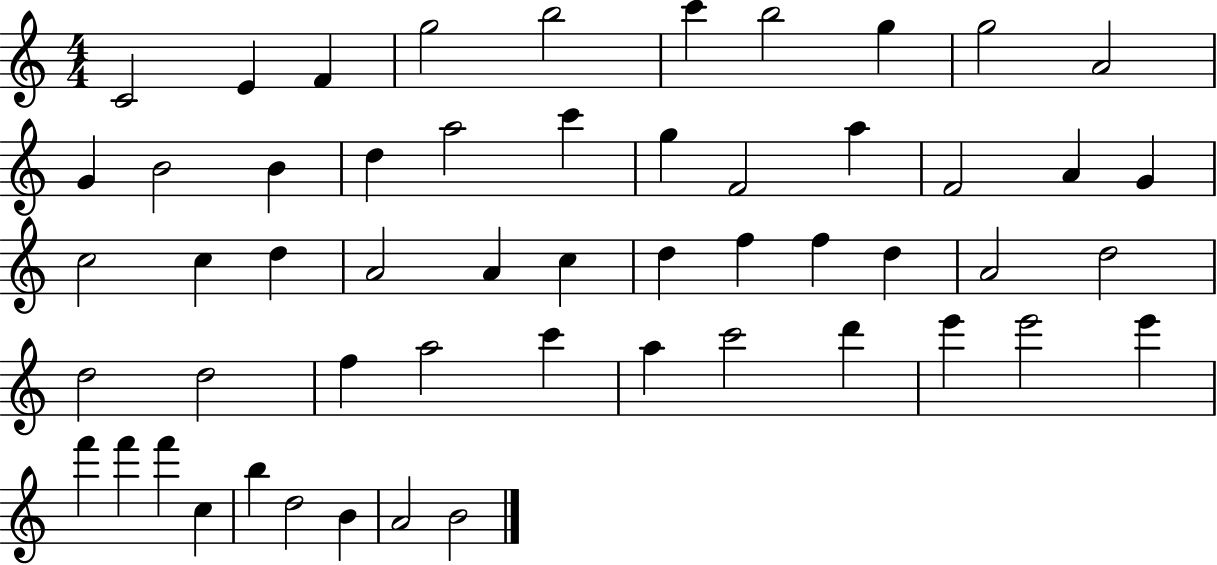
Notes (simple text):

C4/h E4/q F4/q G5/h B5/h C6/q B5/h G5/q G5/h A4/h G4/q B4/h B4/q D5/q A5/h C6/q G5/q F4/h A5/q F4/h A4/q G4/q C5/h C5/q D5/q A4/h A4/q C5/q D5/q F5/q F5/q D5/q A4/h D5/h D5/h D5/h F5/q A5/h C6/q A5/q C6/h D6/q E6/q E6/h E6/q F6/q F6/q F6/q C5/q B5/q D5/h B4/q A4/h B4/h